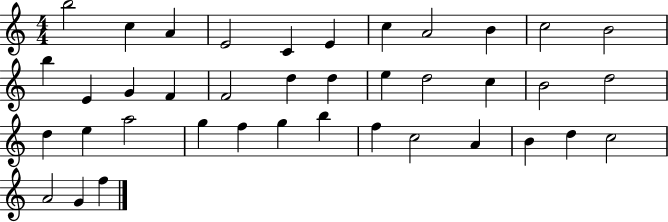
X:1
T:
M:4/4
L:1/8
K:C
b4 c2 A2 | E4 C2 E2 | c2 A4 B2 | c4 B4 |
b2 E2 G2 F2 | F4 d2 d2 | e2 d4 c2 | B4 d4 |
d2 e2 a4 | g2 f2 g2 b2 | f2 c4 A2 | B2 d2 c4 |
A4 G2 f2 |]